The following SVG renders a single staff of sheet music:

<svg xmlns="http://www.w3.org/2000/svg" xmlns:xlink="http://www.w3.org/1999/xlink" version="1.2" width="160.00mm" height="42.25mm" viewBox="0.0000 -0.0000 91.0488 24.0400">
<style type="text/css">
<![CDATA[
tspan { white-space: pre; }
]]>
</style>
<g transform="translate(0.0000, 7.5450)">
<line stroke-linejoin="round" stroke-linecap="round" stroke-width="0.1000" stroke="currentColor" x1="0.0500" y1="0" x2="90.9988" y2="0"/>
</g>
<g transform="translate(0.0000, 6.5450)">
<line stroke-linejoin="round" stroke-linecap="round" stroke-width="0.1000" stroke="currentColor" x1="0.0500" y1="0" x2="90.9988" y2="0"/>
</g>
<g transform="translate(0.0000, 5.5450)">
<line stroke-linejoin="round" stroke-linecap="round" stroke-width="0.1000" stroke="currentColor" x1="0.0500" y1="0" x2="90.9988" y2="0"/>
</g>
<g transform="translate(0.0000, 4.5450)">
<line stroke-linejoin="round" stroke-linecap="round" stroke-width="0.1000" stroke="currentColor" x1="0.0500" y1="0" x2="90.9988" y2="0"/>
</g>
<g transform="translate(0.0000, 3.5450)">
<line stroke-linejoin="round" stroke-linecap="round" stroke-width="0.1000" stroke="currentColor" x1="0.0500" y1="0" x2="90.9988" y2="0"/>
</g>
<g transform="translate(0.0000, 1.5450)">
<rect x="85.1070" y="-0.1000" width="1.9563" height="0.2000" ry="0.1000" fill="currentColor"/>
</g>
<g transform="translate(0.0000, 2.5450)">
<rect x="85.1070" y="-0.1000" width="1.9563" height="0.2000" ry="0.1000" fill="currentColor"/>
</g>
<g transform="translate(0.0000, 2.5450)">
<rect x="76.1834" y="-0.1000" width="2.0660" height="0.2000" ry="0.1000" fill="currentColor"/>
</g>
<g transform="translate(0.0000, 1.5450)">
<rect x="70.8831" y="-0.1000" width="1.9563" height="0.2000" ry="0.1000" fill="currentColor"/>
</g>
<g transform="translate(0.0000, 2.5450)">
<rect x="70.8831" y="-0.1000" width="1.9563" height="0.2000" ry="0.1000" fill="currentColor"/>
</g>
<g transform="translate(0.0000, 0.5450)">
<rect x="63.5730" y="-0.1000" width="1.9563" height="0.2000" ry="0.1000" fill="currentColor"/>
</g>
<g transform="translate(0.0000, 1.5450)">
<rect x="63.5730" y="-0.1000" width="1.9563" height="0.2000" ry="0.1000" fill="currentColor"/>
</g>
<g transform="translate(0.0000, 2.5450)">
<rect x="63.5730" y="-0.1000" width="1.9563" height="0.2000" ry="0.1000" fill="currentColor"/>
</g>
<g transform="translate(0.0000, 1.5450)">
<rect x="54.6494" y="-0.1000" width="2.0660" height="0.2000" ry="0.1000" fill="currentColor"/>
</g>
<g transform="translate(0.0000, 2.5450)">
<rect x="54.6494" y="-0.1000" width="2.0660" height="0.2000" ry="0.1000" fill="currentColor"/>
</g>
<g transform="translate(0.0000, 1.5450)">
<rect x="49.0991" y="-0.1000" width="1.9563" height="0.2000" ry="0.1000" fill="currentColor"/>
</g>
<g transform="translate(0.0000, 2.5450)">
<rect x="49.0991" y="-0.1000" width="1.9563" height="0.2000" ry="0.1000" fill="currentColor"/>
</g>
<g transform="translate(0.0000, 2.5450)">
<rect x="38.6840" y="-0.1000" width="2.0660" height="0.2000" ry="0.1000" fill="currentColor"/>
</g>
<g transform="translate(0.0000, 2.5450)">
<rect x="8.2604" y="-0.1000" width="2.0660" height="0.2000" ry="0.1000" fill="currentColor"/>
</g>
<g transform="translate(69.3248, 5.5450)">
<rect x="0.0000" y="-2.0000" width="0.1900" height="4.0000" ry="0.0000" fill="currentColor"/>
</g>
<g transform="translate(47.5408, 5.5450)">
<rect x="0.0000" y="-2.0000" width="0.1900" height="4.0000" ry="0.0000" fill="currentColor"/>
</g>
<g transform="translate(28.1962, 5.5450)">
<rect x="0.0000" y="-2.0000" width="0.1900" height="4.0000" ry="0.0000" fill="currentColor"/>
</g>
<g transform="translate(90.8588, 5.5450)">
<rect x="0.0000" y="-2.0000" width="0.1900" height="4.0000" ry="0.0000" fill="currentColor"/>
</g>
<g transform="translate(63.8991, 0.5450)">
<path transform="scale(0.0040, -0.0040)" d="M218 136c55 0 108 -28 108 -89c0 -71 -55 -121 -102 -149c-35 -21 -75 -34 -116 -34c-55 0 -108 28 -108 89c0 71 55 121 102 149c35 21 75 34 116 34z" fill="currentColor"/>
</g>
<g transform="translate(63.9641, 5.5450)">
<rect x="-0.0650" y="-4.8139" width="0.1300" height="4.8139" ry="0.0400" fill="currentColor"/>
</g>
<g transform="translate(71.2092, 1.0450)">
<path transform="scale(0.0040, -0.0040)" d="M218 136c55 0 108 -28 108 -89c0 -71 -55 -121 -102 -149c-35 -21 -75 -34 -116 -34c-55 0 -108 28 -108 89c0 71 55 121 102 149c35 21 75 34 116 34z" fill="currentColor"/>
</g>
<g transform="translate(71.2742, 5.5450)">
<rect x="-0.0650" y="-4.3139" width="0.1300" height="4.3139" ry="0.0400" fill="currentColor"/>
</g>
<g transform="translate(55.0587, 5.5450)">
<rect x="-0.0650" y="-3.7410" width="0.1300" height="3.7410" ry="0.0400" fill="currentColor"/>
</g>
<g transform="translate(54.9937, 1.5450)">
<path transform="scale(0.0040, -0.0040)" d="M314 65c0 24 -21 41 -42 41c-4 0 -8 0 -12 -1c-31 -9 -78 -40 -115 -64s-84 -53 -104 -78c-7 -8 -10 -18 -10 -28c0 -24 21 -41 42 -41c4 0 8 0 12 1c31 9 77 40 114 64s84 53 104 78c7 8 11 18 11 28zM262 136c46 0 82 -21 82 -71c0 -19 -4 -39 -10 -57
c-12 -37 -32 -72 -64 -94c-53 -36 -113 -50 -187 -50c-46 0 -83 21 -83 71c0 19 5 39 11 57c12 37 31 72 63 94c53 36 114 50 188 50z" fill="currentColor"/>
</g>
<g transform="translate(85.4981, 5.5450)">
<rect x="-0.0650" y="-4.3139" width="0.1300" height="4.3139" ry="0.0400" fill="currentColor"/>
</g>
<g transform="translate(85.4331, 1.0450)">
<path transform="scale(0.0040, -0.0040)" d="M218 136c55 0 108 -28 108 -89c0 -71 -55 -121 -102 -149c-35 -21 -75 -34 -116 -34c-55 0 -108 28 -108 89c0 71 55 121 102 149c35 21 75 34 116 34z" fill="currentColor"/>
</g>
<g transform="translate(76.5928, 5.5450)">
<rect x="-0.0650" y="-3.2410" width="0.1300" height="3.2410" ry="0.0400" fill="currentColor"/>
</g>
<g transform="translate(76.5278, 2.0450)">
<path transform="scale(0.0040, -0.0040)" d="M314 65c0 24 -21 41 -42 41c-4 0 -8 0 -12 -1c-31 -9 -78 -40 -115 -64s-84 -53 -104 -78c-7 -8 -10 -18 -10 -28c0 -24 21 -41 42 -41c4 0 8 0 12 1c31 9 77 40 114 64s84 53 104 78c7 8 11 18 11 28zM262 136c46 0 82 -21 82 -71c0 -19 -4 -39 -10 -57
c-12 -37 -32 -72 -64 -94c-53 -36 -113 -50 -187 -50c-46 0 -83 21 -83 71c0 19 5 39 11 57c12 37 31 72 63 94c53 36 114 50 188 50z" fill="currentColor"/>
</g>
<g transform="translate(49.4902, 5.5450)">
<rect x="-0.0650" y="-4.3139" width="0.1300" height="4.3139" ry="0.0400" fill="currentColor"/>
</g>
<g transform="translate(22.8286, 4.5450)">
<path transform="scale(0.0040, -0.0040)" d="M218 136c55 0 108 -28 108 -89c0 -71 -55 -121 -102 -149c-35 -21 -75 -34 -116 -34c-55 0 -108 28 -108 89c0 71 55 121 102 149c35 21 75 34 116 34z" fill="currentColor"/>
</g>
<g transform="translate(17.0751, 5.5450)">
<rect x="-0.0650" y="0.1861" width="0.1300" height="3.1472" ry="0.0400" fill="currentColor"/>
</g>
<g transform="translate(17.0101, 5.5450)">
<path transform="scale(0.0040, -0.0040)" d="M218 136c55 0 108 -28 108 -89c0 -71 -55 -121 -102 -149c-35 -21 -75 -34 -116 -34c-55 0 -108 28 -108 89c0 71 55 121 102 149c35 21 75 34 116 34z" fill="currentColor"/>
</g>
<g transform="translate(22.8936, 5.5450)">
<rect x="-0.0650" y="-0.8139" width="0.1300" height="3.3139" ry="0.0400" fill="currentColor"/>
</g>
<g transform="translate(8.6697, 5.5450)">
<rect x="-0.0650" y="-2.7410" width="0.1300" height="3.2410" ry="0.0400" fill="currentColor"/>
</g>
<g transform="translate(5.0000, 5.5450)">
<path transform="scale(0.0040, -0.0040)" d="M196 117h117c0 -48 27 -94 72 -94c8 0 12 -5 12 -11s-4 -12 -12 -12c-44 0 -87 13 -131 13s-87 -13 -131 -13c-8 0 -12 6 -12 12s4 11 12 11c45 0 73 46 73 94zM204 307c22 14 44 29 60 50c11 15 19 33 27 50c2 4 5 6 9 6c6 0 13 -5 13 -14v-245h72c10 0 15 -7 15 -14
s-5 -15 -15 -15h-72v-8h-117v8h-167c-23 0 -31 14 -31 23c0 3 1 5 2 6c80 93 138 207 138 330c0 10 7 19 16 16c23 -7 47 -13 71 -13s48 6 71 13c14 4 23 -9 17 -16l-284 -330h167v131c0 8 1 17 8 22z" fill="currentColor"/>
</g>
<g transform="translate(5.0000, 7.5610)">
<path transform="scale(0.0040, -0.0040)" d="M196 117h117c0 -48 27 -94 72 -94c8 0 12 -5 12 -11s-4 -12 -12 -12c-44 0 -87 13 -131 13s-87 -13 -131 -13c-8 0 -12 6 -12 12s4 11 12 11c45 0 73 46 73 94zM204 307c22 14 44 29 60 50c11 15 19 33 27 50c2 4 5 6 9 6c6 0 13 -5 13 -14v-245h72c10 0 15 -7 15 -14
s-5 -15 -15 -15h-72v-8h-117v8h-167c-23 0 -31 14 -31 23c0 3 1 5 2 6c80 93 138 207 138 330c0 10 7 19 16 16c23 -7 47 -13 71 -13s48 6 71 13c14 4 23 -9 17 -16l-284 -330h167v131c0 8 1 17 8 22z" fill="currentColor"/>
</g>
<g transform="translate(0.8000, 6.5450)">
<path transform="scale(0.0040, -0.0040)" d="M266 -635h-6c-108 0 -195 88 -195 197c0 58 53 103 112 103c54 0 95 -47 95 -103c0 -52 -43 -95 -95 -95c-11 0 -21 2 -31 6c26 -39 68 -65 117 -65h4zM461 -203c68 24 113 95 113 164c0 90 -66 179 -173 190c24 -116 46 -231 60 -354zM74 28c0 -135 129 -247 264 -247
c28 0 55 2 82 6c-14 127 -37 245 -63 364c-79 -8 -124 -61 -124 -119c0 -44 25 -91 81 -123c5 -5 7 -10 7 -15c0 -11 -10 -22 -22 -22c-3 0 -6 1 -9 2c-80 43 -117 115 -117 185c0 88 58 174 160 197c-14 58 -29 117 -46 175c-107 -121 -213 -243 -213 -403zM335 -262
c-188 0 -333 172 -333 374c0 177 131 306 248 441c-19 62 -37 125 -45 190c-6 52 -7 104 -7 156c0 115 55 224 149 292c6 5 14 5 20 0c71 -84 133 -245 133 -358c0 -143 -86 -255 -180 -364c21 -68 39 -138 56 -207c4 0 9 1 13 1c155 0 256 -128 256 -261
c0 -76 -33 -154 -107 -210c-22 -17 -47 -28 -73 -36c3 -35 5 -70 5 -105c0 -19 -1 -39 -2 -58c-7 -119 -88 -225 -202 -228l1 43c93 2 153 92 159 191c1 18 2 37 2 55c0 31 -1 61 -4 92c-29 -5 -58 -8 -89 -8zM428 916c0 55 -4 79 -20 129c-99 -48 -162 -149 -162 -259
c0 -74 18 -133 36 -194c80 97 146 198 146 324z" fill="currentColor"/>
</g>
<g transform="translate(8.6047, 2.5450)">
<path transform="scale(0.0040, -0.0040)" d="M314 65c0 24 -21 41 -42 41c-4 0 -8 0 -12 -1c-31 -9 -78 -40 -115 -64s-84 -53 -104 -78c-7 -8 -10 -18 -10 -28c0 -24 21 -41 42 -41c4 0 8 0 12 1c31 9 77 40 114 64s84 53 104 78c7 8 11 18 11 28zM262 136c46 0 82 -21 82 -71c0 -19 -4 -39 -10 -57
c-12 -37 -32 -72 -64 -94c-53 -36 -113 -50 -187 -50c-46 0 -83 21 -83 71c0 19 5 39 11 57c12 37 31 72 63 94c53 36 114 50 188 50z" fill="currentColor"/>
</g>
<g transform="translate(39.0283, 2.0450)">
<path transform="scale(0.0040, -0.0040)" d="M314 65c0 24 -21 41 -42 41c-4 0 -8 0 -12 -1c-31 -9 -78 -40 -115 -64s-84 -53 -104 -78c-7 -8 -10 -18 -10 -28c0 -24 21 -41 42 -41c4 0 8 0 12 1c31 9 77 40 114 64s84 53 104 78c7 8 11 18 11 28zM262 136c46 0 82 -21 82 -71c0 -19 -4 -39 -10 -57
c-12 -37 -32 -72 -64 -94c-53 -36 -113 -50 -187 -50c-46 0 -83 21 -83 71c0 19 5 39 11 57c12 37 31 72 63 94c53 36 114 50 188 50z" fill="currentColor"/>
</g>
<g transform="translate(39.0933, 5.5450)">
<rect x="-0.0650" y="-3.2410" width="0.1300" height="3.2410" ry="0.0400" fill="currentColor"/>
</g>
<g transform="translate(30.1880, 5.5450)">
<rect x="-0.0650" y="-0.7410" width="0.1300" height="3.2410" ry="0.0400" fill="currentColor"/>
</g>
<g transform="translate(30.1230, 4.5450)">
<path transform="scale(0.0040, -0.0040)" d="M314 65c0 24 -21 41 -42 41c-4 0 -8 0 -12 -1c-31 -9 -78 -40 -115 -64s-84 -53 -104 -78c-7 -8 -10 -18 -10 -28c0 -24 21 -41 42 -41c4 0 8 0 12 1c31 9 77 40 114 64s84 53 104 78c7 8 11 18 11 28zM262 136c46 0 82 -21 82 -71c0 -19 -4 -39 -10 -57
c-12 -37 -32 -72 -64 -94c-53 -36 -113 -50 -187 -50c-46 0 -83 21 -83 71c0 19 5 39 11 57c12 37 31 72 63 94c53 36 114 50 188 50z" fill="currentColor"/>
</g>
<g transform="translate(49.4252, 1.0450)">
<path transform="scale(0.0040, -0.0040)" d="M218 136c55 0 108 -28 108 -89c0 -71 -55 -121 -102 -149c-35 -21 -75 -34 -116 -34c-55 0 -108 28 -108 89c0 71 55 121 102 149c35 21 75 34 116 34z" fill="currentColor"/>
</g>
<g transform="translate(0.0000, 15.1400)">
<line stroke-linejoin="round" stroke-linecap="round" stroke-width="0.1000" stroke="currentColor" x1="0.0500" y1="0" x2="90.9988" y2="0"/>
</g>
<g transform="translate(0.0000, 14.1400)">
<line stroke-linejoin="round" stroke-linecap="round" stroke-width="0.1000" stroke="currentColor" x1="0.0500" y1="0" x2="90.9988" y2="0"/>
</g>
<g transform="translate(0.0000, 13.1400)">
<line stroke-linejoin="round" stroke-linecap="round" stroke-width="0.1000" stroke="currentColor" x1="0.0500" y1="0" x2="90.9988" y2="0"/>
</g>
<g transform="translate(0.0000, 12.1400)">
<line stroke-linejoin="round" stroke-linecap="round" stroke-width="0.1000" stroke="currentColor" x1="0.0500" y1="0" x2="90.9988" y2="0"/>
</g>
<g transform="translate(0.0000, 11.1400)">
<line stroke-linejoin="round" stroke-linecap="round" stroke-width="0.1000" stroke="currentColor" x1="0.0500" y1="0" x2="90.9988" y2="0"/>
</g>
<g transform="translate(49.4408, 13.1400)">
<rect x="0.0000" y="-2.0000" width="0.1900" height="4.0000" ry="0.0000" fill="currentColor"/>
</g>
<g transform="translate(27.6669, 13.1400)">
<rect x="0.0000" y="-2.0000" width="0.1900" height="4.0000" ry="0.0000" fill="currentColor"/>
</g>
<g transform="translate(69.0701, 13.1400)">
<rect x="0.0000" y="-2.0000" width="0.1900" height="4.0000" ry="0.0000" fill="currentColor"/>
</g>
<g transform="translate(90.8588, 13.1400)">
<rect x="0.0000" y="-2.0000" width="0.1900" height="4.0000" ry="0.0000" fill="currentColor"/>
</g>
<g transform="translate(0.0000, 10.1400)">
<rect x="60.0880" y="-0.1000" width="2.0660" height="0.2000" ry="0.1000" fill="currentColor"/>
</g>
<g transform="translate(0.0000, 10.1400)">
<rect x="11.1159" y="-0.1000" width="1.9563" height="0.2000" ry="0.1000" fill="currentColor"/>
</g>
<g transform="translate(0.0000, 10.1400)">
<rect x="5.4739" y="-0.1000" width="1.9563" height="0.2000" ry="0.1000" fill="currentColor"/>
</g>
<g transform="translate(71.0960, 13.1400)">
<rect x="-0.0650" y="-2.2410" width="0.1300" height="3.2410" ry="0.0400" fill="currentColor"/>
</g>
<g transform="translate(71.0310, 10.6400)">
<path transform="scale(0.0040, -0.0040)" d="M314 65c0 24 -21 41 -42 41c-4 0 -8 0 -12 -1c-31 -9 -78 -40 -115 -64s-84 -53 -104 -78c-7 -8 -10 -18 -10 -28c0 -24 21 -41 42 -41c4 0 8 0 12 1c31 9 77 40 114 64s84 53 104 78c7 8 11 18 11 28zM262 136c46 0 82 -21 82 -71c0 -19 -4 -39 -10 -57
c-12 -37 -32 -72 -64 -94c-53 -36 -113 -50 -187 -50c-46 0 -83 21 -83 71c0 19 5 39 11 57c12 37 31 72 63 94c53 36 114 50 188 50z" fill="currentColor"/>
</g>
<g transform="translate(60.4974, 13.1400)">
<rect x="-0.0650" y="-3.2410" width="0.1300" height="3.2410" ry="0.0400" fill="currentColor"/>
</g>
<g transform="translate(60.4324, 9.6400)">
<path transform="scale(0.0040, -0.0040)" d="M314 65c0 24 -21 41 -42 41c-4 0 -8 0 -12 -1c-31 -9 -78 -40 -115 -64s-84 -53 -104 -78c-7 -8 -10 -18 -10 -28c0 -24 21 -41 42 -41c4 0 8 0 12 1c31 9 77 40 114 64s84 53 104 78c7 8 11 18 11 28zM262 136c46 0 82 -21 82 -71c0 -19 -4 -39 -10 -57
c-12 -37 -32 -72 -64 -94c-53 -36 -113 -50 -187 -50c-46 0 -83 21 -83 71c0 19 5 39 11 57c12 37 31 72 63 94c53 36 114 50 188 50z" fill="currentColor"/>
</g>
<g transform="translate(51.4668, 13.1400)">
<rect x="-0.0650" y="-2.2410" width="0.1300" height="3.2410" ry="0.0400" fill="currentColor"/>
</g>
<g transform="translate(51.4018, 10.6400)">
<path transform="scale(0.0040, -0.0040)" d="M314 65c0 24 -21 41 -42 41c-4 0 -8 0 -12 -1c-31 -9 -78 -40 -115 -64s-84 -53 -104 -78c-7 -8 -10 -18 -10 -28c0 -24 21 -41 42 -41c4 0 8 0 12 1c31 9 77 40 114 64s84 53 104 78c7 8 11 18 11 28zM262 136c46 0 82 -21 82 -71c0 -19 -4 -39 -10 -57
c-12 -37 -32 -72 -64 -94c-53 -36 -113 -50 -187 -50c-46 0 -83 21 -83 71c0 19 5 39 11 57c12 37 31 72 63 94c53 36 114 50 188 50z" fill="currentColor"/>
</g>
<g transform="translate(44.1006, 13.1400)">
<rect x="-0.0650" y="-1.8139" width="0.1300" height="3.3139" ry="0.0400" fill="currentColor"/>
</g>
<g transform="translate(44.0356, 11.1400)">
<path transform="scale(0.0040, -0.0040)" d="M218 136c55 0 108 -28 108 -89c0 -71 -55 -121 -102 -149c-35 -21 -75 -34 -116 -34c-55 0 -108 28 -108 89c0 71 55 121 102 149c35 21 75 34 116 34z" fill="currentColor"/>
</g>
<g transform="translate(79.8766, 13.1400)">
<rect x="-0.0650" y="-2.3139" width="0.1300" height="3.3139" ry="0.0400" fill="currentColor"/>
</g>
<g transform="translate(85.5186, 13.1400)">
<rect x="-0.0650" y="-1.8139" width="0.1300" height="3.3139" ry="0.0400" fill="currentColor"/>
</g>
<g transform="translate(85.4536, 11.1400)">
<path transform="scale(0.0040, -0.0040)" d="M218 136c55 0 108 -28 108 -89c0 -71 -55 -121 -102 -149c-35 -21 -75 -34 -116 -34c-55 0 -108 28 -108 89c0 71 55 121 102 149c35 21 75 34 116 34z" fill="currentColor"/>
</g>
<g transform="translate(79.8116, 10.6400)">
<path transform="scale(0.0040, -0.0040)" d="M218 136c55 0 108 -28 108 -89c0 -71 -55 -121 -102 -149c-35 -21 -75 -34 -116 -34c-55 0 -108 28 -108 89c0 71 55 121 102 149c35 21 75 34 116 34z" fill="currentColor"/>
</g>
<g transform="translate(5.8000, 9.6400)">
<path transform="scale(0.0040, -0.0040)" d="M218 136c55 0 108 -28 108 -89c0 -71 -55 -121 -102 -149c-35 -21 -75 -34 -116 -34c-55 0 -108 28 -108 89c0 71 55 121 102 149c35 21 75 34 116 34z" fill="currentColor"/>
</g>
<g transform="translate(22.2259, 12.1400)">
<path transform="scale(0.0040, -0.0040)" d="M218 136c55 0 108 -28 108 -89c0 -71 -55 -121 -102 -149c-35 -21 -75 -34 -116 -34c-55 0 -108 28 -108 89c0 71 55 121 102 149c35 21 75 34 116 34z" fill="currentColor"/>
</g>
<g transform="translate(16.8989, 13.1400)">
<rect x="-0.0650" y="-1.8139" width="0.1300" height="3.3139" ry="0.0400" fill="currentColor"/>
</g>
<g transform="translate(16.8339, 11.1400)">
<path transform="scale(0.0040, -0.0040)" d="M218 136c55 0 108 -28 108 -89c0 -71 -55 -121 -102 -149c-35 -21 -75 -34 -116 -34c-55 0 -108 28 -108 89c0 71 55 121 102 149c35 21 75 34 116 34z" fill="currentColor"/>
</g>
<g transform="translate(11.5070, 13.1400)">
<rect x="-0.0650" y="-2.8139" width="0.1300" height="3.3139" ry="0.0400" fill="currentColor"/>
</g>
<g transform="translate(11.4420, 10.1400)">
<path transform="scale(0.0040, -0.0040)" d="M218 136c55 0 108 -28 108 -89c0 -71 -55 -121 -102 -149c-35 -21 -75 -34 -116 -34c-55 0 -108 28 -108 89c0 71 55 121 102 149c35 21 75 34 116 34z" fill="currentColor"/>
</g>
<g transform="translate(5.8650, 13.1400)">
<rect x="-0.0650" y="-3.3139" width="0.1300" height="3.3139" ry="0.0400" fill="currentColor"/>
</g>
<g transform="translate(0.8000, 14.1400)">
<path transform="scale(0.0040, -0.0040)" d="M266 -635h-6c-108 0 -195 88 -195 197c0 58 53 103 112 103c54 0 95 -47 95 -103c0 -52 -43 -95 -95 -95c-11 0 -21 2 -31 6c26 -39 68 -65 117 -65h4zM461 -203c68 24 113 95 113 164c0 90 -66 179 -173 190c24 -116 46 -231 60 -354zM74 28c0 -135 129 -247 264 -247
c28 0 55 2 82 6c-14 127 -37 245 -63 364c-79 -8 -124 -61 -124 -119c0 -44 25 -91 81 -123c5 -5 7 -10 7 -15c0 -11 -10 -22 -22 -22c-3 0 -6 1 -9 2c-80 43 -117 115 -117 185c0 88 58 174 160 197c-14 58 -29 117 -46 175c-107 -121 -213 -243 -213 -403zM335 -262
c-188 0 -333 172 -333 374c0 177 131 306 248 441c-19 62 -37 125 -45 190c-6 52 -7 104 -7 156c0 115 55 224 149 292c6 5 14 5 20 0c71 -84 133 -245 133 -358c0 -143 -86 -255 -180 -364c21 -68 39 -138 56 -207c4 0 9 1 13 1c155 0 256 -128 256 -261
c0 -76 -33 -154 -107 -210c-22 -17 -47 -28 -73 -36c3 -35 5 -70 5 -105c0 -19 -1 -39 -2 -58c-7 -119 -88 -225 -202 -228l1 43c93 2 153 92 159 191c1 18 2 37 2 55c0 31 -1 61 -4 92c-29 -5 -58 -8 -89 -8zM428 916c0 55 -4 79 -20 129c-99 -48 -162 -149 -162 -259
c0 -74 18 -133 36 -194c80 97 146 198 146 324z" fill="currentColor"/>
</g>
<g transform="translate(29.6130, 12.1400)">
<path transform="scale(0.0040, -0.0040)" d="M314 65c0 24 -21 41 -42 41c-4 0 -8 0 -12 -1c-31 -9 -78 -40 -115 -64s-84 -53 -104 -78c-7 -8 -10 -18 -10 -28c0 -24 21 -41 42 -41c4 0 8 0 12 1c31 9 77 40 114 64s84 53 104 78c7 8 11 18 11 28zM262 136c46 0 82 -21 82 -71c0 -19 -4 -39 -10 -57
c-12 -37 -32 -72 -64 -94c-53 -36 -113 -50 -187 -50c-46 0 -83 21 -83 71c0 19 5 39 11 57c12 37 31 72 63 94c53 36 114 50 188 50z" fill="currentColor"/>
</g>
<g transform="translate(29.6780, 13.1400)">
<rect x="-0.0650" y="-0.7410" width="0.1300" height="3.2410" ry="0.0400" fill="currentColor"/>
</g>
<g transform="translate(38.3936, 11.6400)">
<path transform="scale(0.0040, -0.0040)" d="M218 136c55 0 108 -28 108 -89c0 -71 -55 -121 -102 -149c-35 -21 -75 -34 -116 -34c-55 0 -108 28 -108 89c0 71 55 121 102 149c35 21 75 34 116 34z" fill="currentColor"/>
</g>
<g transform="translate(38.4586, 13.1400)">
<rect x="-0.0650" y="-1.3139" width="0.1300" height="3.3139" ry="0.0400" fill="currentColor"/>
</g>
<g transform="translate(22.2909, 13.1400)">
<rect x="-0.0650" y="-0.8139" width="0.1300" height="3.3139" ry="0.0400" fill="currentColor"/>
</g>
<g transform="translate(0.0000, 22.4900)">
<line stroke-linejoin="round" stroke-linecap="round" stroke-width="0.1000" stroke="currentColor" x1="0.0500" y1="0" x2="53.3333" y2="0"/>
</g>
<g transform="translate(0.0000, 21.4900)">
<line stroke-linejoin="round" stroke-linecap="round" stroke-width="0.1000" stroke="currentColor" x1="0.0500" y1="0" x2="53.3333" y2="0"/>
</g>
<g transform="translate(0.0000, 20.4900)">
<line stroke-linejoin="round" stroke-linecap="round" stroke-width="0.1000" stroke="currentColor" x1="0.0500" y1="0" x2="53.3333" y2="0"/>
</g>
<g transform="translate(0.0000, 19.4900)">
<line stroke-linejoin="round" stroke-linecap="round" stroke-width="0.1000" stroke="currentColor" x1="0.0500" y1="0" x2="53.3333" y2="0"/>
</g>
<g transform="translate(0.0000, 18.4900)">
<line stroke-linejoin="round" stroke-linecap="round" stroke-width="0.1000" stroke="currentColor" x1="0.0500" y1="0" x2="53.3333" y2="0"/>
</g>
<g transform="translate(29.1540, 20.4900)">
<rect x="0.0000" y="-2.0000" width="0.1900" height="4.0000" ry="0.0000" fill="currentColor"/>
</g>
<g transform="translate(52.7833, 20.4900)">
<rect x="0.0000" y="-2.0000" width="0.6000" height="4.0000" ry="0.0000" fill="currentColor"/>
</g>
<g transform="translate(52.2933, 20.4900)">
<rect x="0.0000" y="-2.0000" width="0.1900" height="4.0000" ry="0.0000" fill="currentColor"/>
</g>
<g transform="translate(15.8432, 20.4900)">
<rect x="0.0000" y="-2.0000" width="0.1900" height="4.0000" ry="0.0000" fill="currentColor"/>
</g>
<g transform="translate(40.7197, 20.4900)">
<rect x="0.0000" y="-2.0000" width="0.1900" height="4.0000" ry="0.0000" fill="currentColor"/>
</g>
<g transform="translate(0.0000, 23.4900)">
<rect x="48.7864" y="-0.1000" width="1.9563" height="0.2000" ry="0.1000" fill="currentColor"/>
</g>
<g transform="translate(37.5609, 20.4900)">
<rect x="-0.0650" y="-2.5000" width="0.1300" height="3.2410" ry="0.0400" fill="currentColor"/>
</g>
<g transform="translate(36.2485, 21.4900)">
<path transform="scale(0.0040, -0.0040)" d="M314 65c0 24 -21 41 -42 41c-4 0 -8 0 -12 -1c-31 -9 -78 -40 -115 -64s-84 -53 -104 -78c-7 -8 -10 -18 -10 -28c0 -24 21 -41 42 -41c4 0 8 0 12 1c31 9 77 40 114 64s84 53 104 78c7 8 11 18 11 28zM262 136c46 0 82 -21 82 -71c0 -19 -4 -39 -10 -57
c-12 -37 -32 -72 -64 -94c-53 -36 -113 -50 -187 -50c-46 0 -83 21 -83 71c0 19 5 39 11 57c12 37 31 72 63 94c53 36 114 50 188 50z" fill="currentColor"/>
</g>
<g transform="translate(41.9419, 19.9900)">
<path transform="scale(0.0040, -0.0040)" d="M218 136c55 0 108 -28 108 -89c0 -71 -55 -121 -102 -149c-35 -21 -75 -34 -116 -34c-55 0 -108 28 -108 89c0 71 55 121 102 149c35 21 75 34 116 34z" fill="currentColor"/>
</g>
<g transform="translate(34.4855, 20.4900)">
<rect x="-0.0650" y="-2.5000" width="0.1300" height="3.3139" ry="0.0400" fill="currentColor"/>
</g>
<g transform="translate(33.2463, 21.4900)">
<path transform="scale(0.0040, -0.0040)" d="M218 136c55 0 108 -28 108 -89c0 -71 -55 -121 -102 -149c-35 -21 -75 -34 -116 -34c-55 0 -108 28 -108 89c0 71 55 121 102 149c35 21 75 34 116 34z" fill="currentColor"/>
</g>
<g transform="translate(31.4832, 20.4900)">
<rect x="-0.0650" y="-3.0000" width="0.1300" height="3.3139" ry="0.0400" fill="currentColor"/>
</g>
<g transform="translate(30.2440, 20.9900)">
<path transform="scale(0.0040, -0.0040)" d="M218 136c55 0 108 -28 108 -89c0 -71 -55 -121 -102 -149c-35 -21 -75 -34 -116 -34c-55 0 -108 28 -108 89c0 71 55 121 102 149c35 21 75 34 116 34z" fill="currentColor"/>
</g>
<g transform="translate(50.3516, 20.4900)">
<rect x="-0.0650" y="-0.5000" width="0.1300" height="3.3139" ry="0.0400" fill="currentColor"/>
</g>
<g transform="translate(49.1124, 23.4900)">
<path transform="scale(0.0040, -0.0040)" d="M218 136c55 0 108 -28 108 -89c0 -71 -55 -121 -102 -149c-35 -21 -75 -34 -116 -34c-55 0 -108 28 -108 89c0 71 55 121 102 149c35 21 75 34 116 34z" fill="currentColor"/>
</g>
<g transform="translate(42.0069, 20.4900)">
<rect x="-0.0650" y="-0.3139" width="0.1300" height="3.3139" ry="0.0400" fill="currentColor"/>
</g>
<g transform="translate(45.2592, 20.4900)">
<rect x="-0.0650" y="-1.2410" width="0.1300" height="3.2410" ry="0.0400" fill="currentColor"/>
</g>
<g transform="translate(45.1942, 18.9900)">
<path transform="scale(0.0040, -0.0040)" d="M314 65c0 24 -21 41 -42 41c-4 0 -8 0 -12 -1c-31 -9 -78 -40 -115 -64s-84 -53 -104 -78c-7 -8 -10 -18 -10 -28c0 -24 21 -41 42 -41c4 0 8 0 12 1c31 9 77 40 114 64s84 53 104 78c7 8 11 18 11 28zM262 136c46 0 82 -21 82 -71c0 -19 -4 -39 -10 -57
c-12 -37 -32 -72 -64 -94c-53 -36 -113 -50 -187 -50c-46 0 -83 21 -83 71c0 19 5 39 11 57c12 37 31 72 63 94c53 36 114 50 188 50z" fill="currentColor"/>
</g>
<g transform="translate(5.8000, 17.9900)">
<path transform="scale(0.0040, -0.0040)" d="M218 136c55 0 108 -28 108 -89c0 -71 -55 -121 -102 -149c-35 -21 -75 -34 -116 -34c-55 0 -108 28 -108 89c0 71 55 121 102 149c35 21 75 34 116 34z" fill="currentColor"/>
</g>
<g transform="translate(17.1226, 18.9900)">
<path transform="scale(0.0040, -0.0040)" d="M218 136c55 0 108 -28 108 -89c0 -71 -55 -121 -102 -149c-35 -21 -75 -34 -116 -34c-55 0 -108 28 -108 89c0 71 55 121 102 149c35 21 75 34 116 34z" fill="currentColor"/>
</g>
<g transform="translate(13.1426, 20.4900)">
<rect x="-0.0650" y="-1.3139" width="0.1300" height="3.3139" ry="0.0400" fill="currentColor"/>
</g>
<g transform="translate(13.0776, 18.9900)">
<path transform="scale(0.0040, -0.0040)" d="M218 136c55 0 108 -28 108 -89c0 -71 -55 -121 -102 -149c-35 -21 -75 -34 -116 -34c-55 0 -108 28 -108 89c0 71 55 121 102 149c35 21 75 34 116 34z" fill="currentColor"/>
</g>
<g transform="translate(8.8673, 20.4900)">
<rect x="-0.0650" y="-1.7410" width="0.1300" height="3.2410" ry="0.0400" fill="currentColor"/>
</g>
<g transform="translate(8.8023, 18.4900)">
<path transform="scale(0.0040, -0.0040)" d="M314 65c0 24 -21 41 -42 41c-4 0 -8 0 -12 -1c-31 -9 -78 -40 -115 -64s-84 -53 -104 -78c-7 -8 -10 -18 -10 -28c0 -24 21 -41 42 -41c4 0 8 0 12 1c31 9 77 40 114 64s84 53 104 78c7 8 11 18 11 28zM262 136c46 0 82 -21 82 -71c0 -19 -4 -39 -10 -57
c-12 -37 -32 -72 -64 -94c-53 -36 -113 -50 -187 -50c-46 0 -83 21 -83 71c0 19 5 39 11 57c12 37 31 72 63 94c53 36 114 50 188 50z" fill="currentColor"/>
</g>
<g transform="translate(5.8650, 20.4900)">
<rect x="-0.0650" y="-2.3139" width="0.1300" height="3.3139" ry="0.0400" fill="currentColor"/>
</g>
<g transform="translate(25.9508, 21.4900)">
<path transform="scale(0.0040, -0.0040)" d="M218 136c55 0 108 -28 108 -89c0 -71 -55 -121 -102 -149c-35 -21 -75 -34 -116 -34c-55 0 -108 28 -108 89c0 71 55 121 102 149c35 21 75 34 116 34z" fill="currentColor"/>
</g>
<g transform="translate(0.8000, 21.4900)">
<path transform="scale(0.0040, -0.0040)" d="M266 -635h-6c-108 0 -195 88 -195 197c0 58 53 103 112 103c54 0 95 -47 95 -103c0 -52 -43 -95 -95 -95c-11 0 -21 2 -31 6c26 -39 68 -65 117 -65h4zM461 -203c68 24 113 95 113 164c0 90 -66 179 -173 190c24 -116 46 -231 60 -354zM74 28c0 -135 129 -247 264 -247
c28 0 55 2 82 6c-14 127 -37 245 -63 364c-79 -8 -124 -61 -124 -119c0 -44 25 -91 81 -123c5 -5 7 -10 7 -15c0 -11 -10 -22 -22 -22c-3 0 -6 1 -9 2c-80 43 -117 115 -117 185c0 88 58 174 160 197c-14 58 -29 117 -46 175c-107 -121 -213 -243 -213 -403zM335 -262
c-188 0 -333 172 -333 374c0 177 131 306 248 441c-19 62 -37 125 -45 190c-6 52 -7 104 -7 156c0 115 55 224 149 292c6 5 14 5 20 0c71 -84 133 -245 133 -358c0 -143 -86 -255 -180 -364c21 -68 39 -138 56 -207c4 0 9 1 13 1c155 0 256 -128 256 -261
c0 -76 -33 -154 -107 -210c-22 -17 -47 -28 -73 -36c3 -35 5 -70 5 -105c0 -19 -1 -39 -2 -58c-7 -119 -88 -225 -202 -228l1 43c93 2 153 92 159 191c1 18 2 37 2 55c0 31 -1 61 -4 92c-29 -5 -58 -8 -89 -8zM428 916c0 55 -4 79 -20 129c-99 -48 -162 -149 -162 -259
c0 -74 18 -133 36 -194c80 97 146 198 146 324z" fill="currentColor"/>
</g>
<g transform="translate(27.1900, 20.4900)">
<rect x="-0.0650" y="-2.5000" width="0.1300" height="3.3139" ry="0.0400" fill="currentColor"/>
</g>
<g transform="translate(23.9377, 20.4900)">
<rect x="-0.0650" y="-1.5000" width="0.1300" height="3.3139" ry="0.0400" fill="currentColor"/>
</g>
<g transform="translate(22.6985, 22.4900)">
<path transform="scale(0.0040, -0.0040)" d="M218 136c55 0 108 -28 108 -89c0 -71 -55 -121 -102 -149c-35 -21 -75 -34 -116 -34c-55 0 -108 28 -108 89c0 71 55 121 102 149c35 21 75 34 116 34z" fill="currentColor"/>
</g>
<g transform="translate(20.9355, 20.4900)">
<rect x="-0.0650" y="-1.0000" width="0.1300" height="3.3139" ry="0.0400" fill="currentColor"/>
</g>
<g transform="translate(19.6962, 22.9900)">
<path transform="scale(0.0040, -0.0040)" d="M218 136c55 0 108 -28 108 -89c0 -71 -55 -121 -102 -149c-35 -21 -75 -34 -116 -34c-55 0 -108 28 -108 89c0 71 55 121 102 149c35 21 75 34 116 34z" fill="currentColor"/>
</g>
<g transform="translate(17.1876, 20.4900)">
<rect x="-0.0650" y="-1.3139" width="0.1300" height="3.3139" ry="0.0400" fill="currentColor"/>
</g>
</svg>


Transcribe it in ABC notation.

X:1
T:
M:4/4
L:1/8
K:C
a4 B2 d2 | d4 b4 | d'2 c'4 e'2 | d'2 b4 d'2 |
b2 a2 f2 d2 | d4 e2 f2 | g4 b4 | g4 g2 f2 |
g2 f4 e2 | e2 D2 E2 G2 | A2 G2 G4 | c2 e4 C2 |]